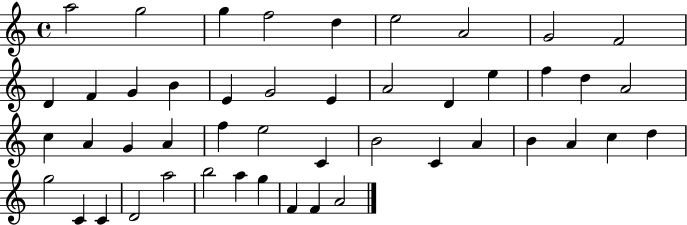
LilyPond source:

{
  \clef treble
  \time 4/4
  \defaultTimeSignature
  \key c \major
  a''2 g''2 | g''4 f''2 d''4 | e''2 a'2 | g'2 f'2 | \break d'4 f'4 g'4 b'4 | e'4 g'2 e'4 | a'2 d'4 e''4 | f''4 d''4 a'2 | \break c''4 a'4 g'4 a'4 | f''4 e''2 c'4 | b'2 c'4 a'4 | b'4 a'4 c''4 d''4 | \break g''2 c'4 c'4 | d'2 a''2 | b''2 a''4 g''4 | f'4 f'4 a'2 | \break \bar "|."
}